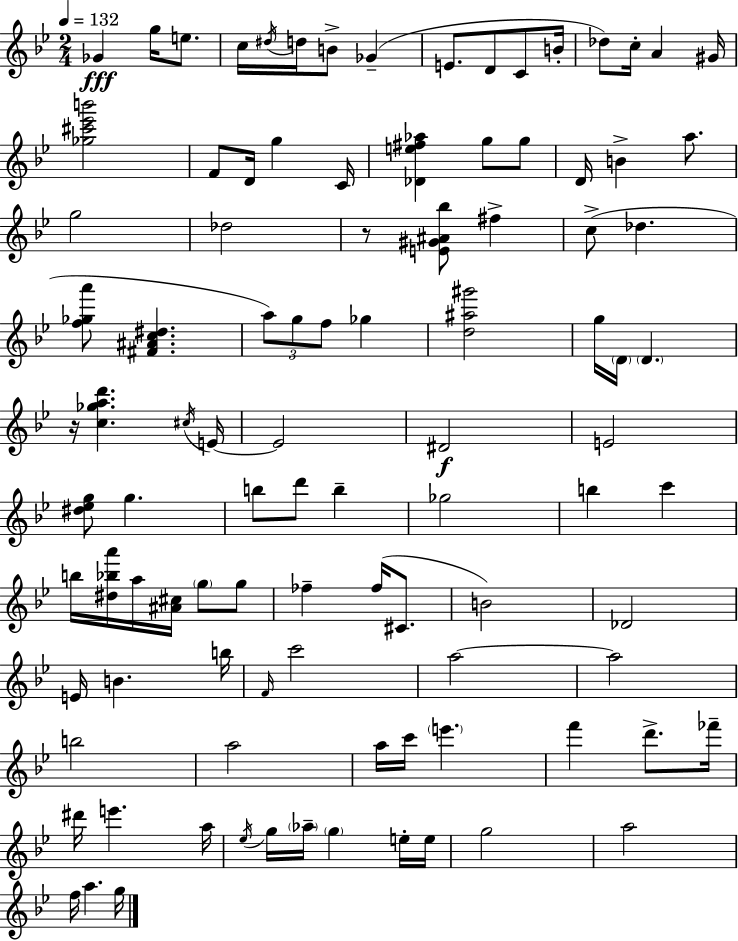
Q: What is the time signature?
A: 2/4